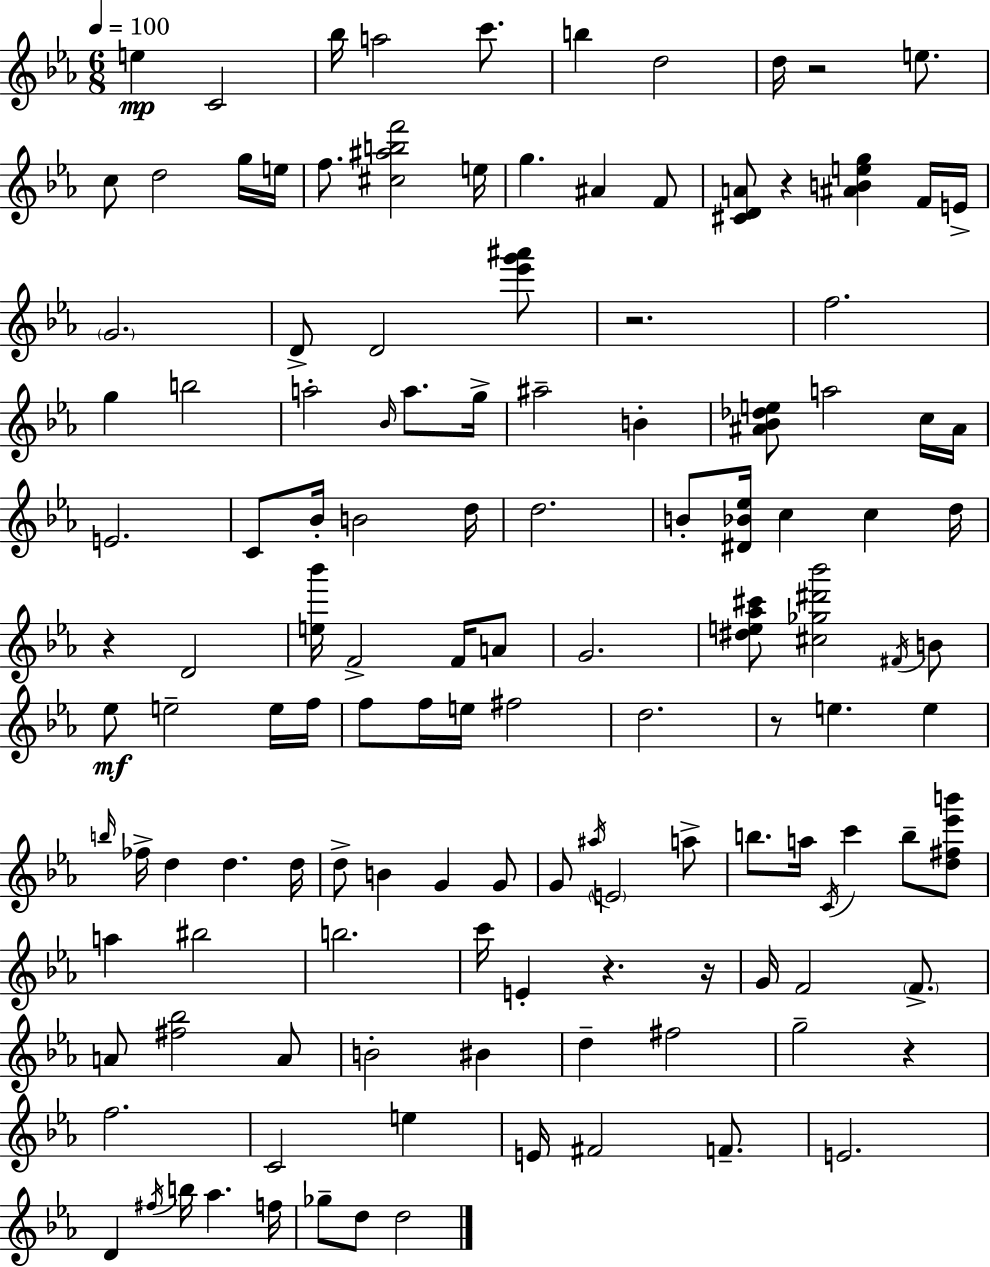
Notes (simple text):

E5/q C4/h Bb5/s A5/h C6/e. B5/q D5/h D5/s R/h E5/e. C5/e D5/h G5/s E5/s F5/e. [C#5,A#5,B5,F6]/h E5/s G5/q. A#4/q F4/e [C#4,D4,A4]/e R/q [A#4,B4,E5,G5]/q F4/s E4/s G4/h. D4/e D4/h [Eb6,G6,A#6]/e R/h. F5/h. G5/q B5/h A5/h {Bb4/s} A5/e. G5/s A#5/h B4/q [A#4,Bb4,Db5,E5]/e A5/h C5/s A#4/s E4/h. C4/e Bb4/s B4/h D5/s D5/h. B4/e [D#4,Bb4,Eb5]/s C5/q C5/q D5/s R/q D4/h [E5,Bb6]/s F4/h F4/s A4/e G4/h. [D#5,E5,Ab5,C#6]/e [C#5,Gb5,D#6,Bb6]/h {F#4/s} B4/e Eb5/e E5/h E5/s F5/s F5/e F5/s E5/s F#5/h D5/h. R/e E5/q. E5/q {B5/s} Fb5/s D5/q D5/q. D5/s D5/e B4/q G4/q G4/e G4/e {A#5/s} E4/h A5/e B5/e. A5/s {C4/s} C6/q B5/e [D5,F#5,Eb6,B6]/e A5/q B#5/h B5/h. C6/s E4/q R/q. R/s G4/s F4/h F4/e. A4/e [F#5,Bb5]/h A4/e B4/h B#4/q D5/q F#5/h G5/h R/q F5/h. C4/h E5/q E4/s F#4/h F4/e. E4/h. D4/q {F#5/s} B5/s Ab5/q. F5/s Gb5/e D5/e D5/h